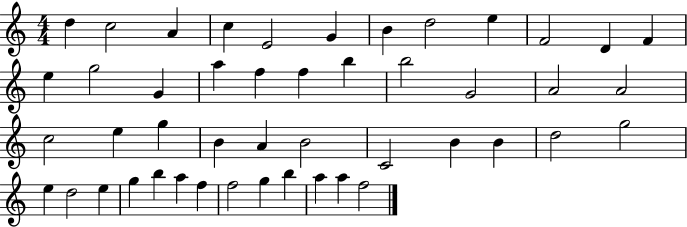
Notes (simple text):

D5/q C5/h A4/q C5/q E4/h G4/q B4/q D5/h E5/q F4/h D4/q F4/q E5/q G5/h G4/q A5/q F5/q F5/q B5/q B5/h G4/h A4/h A4/h C5/h E5/q G5/q B4/q A4/q B4/h C4/h B4/q B4/q D5/h G5/h E5/q D5/h E5/q G5/q B5/q A5/q F5/q F5/h G5/q B5/q A5/q A5/q F5/h